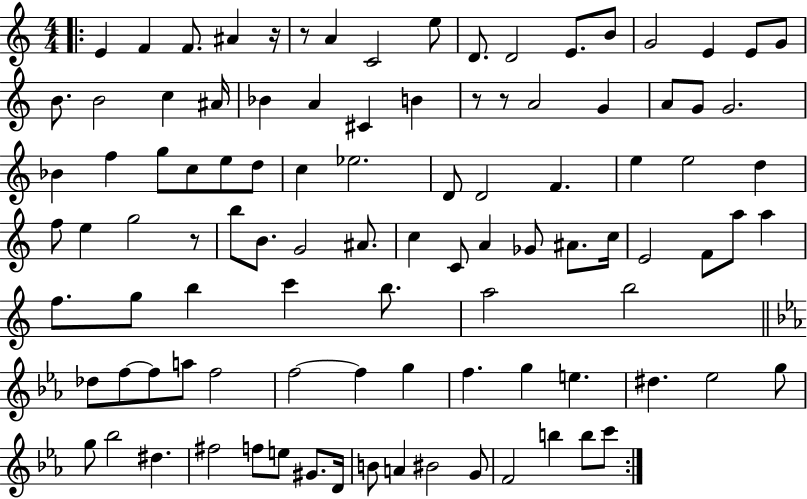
E4/q F4/q F4/e. A#4/q R/s R/e A4/q C4/h E5/e D4/e. D4/h E4/e. B4/e G4/h E4/q E4/e G4/e B4/e. B4/h C5/q A#4/s Bb4/q A4/q C#4/q B4/q R/e R/e A4/h G4/q A4/e G4/e G4/h. Bb4/q F5/q G5/e C5/e E5/e D5/e C5/q Eb5/h. D4/e D4/h F4/q. E5/q E5/h D5/q F5/e E5/q G5/h R/e B5/e B4/e. G4/h A#4/e. C5/q C4/e A4/q Gb4/e A#4/e. C5/s E4/h F4/e A5/e A5/q F5/e. G5/e B5/q C6/q B5/e. A5/h B5/h Db5/e F5/e F5/e A5/e F5/h F5/h F5/q G5/q F5/q. G5/q E5/q. D#5/q. Eb5/h G5/e G5/e Bb5/h D#5/q. F#5/h F5/e E5/e G#4/e. D4/s B4/e A4/q B#4/h G4/e F4/h B5/q B5/e C6/e